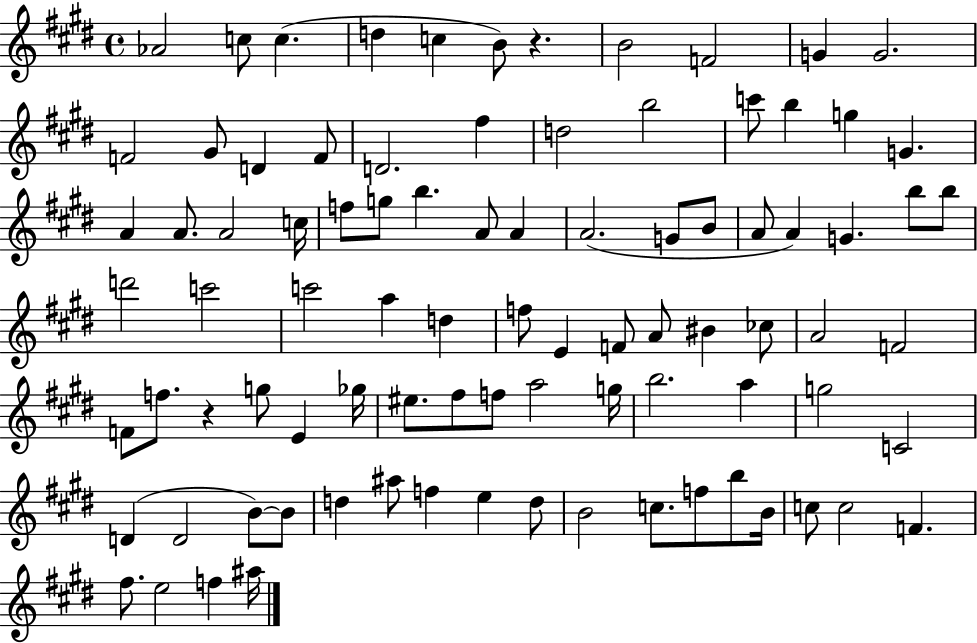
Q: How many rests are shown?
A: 2